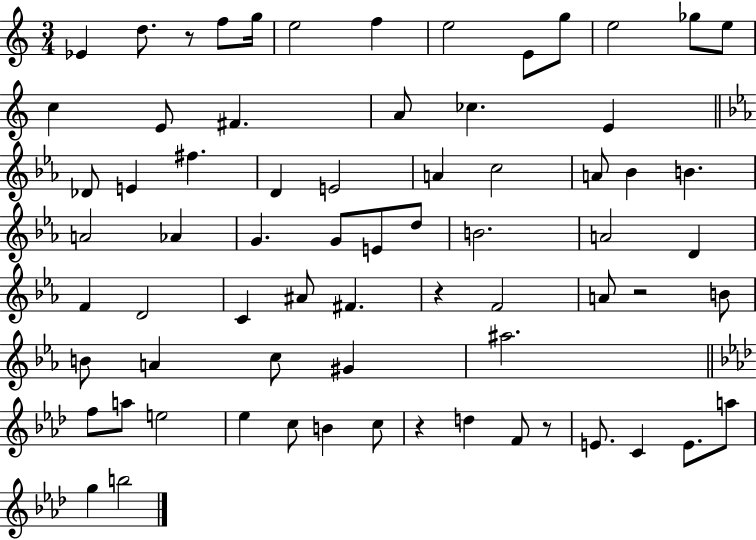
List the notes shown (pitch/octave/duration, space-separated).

Eb4/q D5/e. R/e F5/e G5/s E5/h F5/q E5/h E4/e G5/e E5/h Gb5/e E5/e C5/q E4/e F#4/q. A4/e Cb5/q. E4/q Db4/e E4/q F#5/q. D4/q E4/h A4/q C5/h A4/e Bb4/q B4/q. A4/h Ab4/q G4/q. G4/e E4/e D5/e B4/h. A4/h D4/q F4/q D4/h C4/q A#4/e F#4/q. R/q F4/h A4/e R/h B4/e B4/e A4/q C5/e G#4/q A#5/h. F5/e A5/e E5/h Eb5/q C5/e B4/q C5/e R/q D5/q F4/e R/e E4/e. C4/q E4/e. A5/e G5/q B5/h